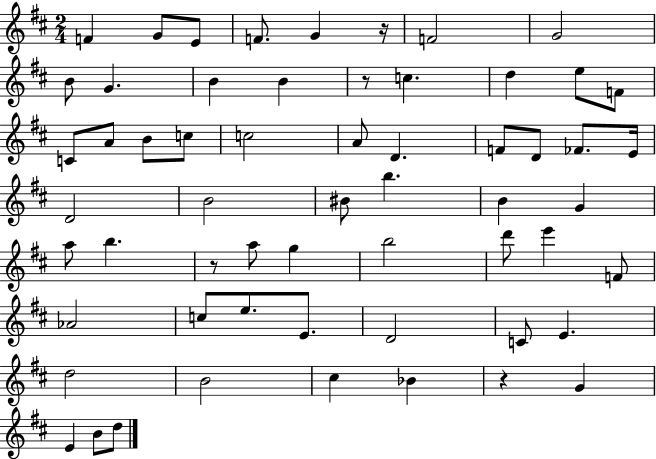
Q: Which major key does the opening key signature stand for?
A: D major